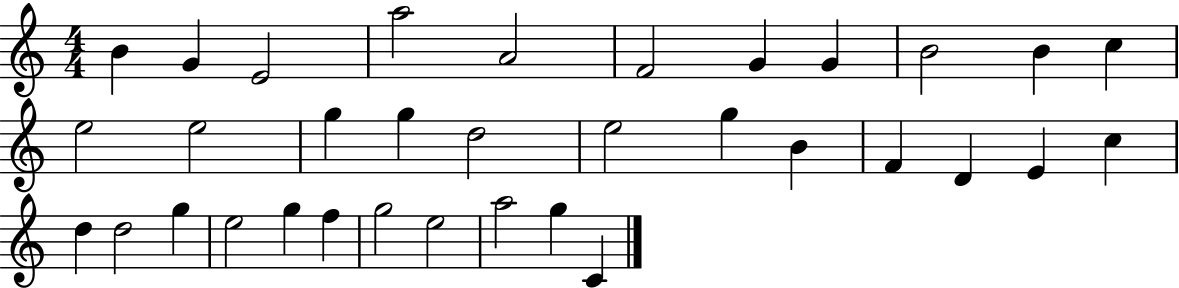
B4/q G4/q E4/h A5/h A4/h F4/h G4/q G4/q B4/h B4/q C5/q E5/h E5/h G5/q G5/q D5/h E5/h G5/q B4/q F4/q D4/q E4/q C5/q D5/q D5/h G5/q E5/h G5/q F5/q G5/h E5/h A5/h G5/q C4/q